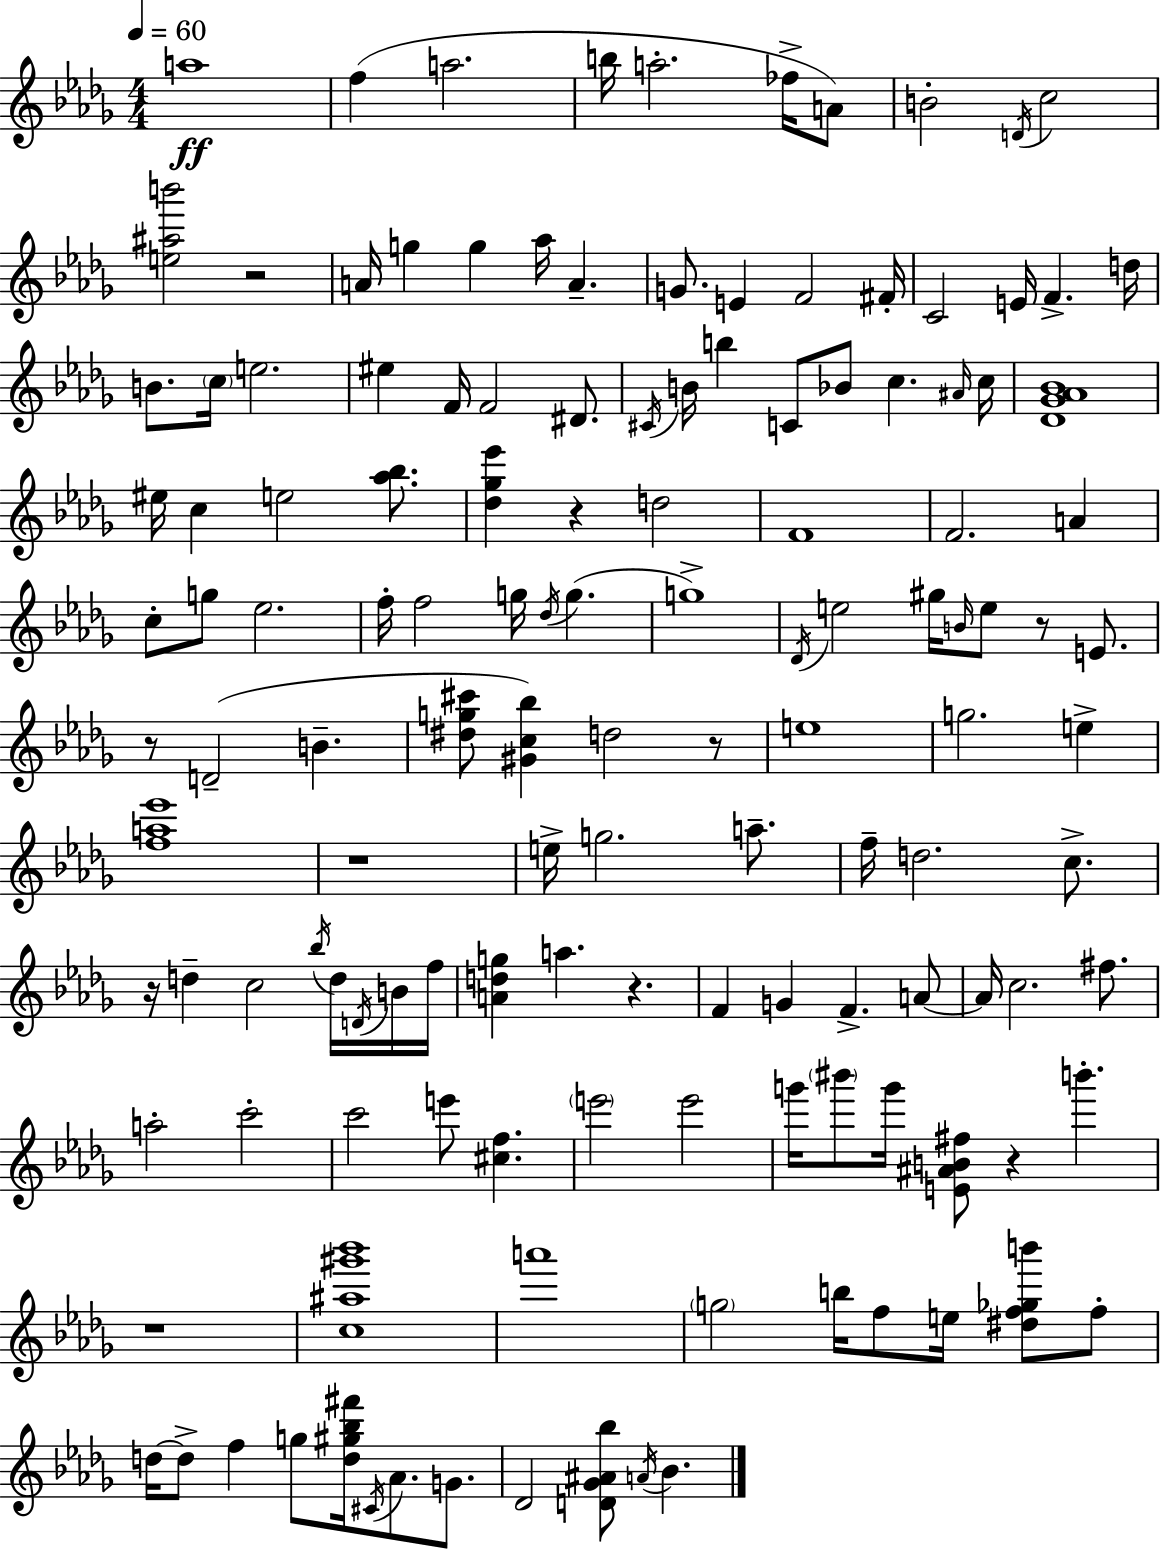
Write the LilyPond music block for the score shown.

{
  \clef treble
  \numericTimeSignature
  \time 4/4
  \key bes \minor
  \tempo 4 = 60
  a''1\ff | f''4( a''2. | b''16 a''2.-. fes''16-> a'8) | b'2-. \acciaccatura { d'16 } c''2 | \break <e'' ais'' b'''>2 r2 | a'16 g''4 g''4 aes''16 a'4.-- | g'8. e'4 f'2 fis'16-. | c'2 e'16 f'4.-> d''16 | \break b'8. \parenthesize c''16 e''2. | eis''4 f'16 f'2 dis'8. | \acciaccatura { cis'16 } b'16 b''4 c'8 bes'8 c''4. \grace { ais'16 } c''16 | <des' ges' aes' bes'>1 | \break eis''16 c''4 e''2 <aes'' bes''>8. | <des'' ges'' ees'''>4 r4 d''2 | f'1 | f'2. a'4 | \break c''8-. g''8 ees''2. | f''16-. f''2 g''16 \acciaccatura { des''16 }( g''4. | g''1->) | \acciaccatura { des'16 } e''2 gis''16 \grace { b'16 } e''8 r8 e'8. | \break r8 d'2--( b'4.-- | <dis'' g'' cis'''>8 <gis' c'' bes''>4) d''2 r8 | e''1 | g''2. e''4-> | \break <f'' a'' ees'''>1 | r1 | e''16-> g''2. a''8.-- | f''16-- d''2. c''8.-> | \break r16 d''4-- c''2 \acciaccatura { bes''16 } d''16 \acciaccatura { d'16 } b'16 f''16 | <a' d'' g''>4 a''4. r4. | f'4 g'4 f'4.-> a'8~ | a'16 c''2. fis''8. | \break a''2-. c'''2-. | c'''2 e'''8 <cis'' f''>4. | \parenthesize e'''2 e'''2 | g'''16 \parenthesize bis'''8 g'''16 <e' ais' b' fis''>8 r4 b'''4.-. | \break r1 | <c'' ais'' gis''' bes'''>1 | a'''1 | \parenthesize g''2 b''16 f''8 e''16 <dis'' f'' ges'' b'''>8 f''8-. | \break d''16~ d''8-> f''4 g''8 <d'' gis'' bes'' fis'''>16 \acciaccatura { cis'16 } aes'8. g'8. | des'2 <d' ges' ais' bes''>8 \acciaccatura { a'16 } bes'4. | \bar "|."
}